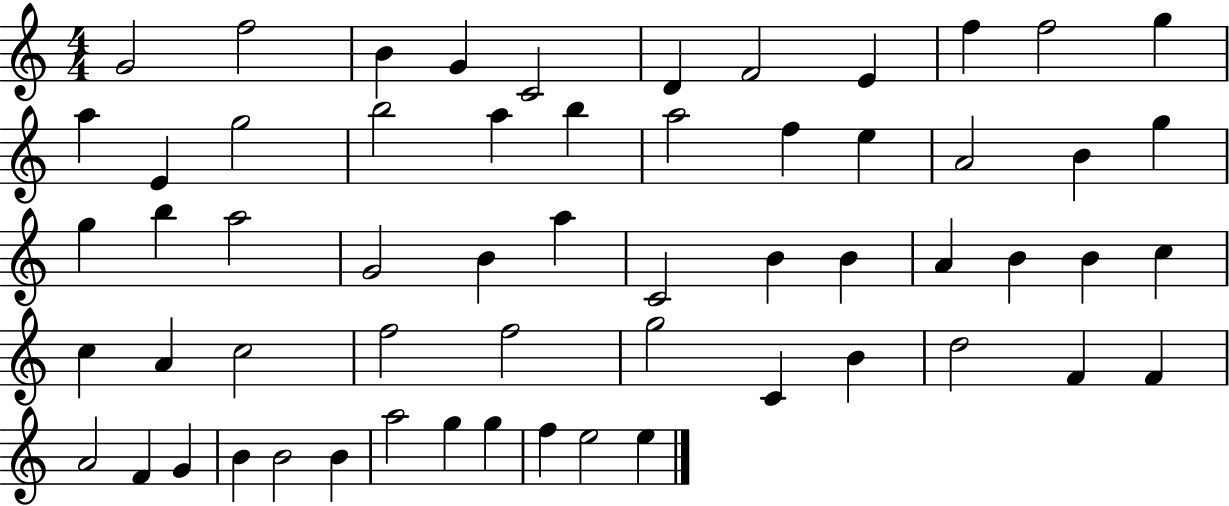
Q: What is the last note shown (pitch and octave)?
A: E5